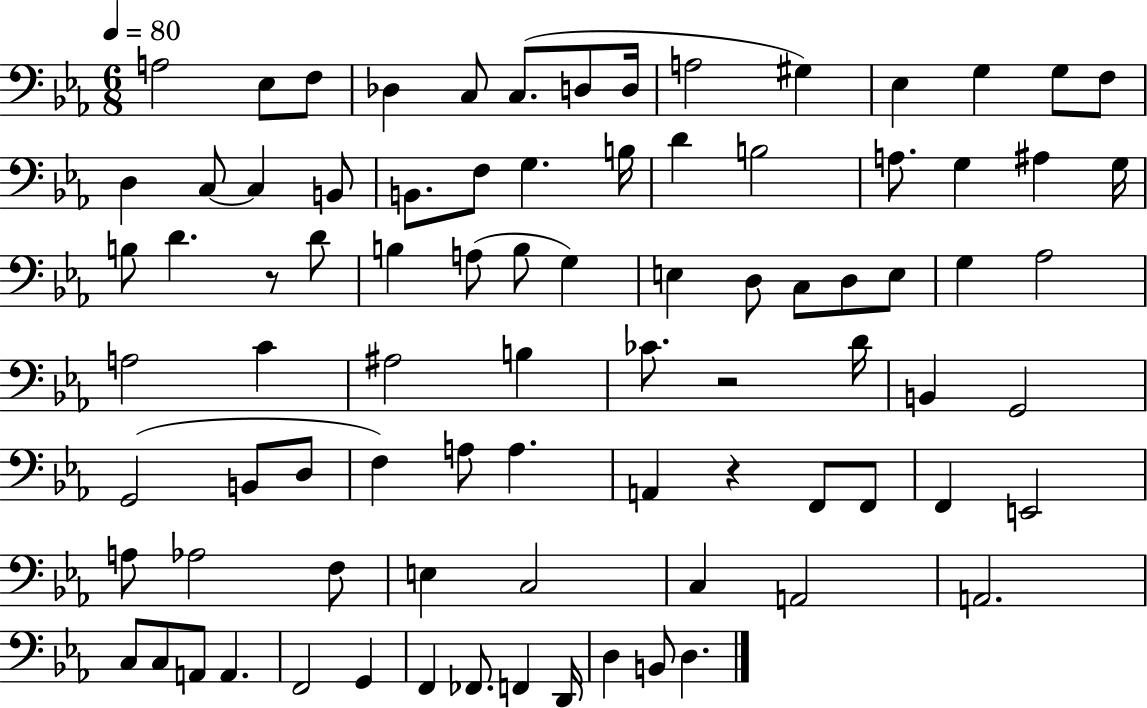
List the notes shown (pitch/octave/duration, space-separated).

A3/h Eb3/e F3/e Db3/q C3/e C3/e. D3/e D3/s A3/h G#3/q Eb3/q G3/q G3/e F3/e D3/q C3/e C3/q B2/e B2/e. F3/e G3/q. B3/s D4/q B3/h A3/e. G3/q A#3/q G3/s B3/e D4/q. R/e D4/e B3/q A3/e B3/e G3/q E3/q D3/e C3/e D3/e E3/e G3/q Ab3/h A3/h C4/q A#3/h B3/q Cb4/e. R/h D4/s B2/q G2/h G2/h B2/e D3/e F3/q A3/e A3/q. A2/q R/q F2/e F2/e F2/q E2/h A3/e Ab3/h F3/e E3/q C3/h C3/q A2/h A2/h. C3/e C3/e A2/e A2/q. F2/h G2/q F2/q Fb2/e. F2/q D2/s D3/q B2/e D3/q.